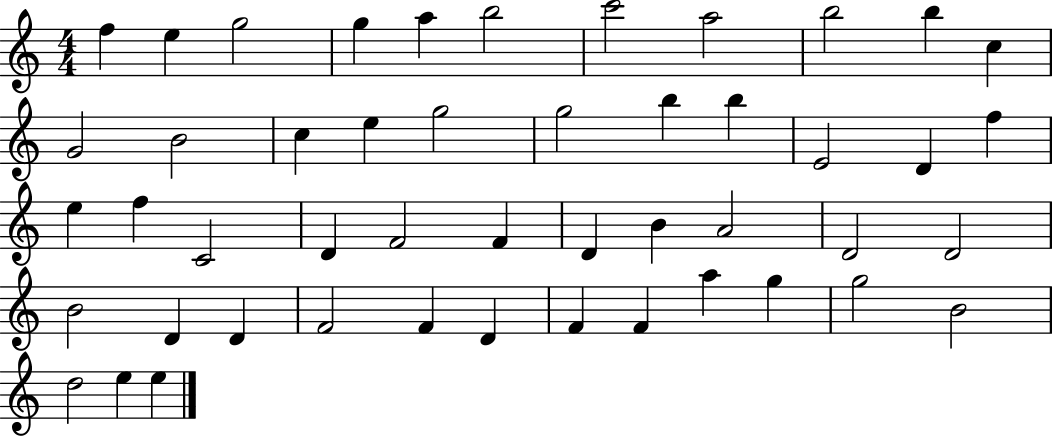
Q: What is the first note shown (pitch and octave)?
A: F5